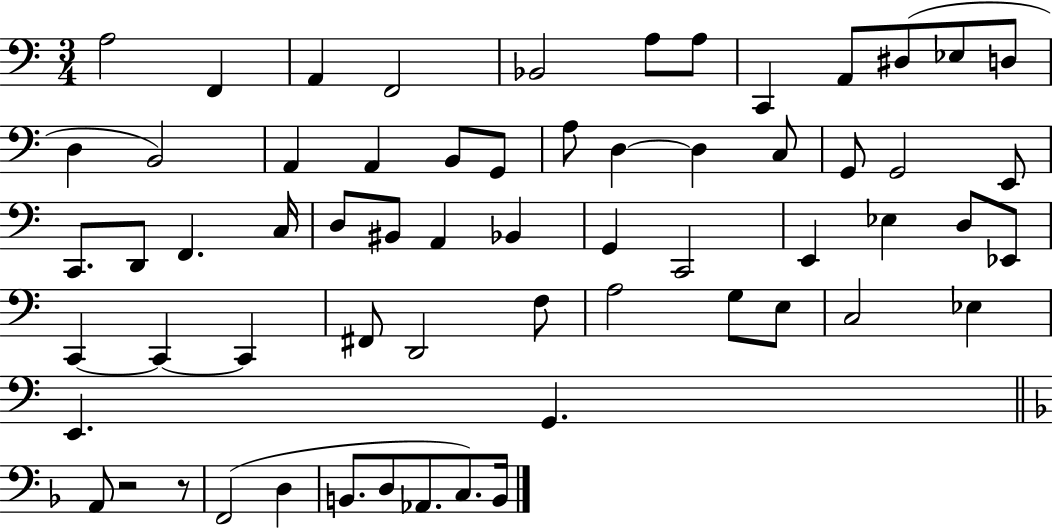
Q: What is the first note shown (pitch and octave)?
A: A3